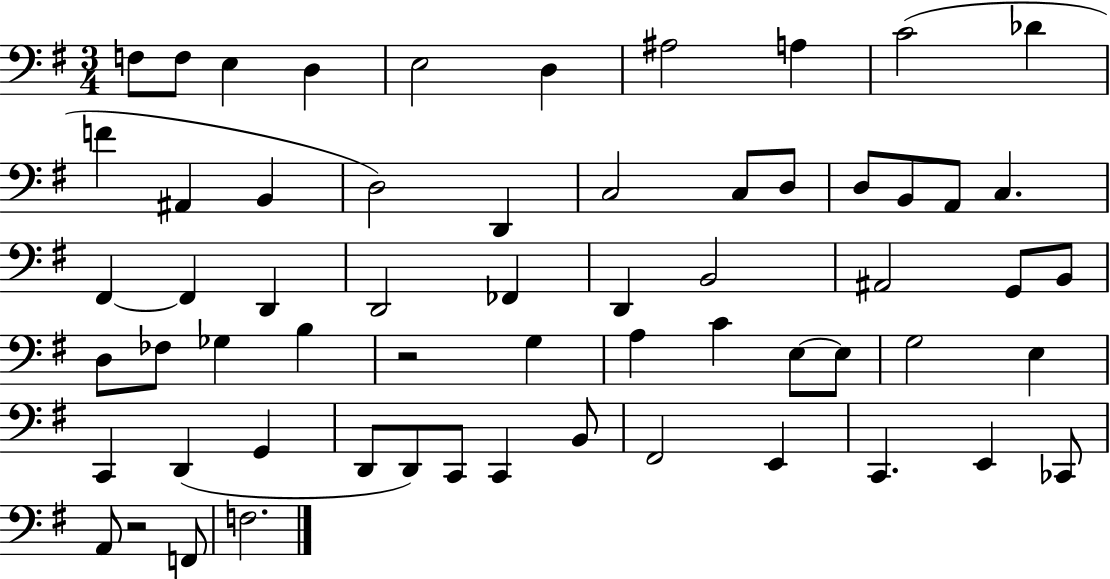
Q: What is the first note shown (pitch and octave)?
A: F3